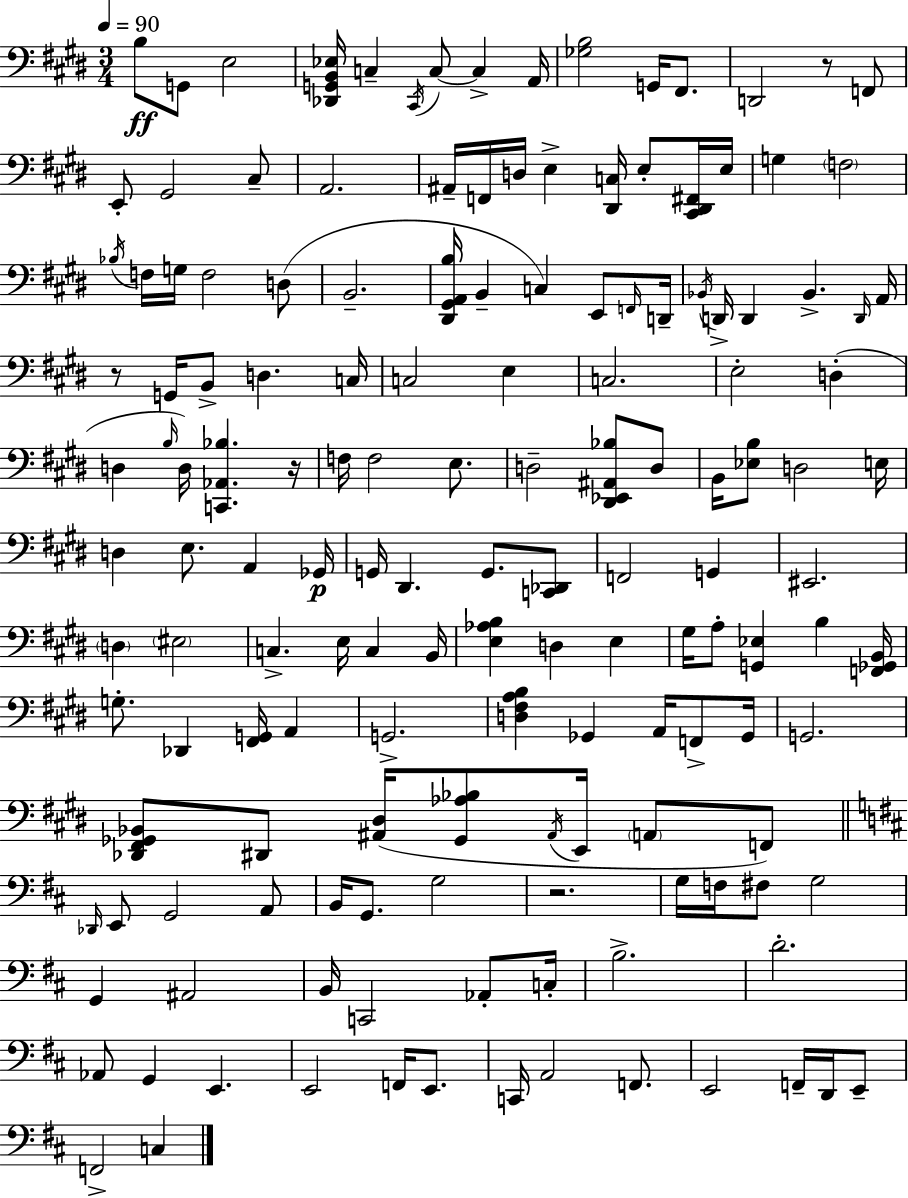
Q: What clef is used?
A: bass